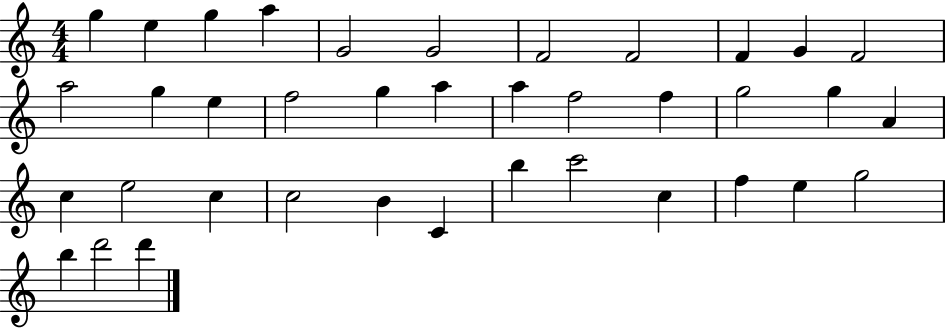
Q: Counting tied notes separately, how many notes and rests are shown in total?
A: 38